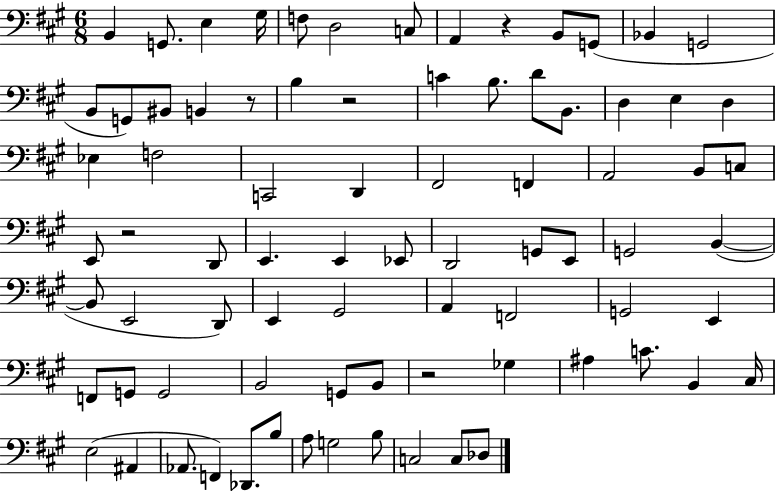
B2/q G2/e. E3/q G#3/s F3/e D3/h C3/e A2/q R/q B2/e G2/e Bb2/q G2/h B2/e G2/e B#2/e B2/q R/e B3/q R/h C4/q B3/e. D4/e B2/e. D3/q E3/q D3/q Eb3/q F3/h C2/h D2/q F#2/h F2/q A2/h B2/e C3/e E2/e R/h D2/e E2/q. E2/q Eb2/e D2/h G2/e E2/e G2/h B2/q B2/e E2/h D2/e E2/q G#2/h A2/q F2/h G2/h E2/q F2/e G2/e G2/h B2/h G2/e B2/e R/h Gb3/q A#3/q C4/e. B2/q C#3/s E3/h A#2/q Ab2/e. F2/q Db2/e. B3/e A3/e G3/h B3/e C3/h C3/e Db3/e